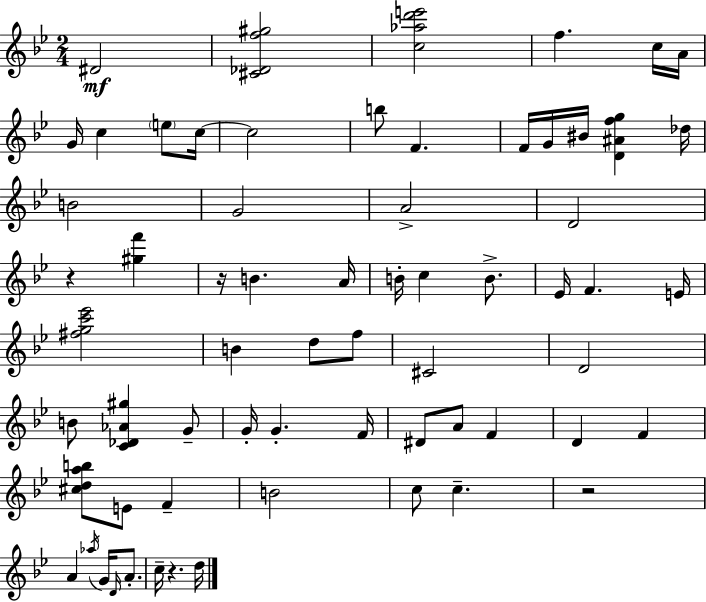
D#4/h [C#4,Db4,F5,G#5]/h [C5,Ab5,D6,E6]/h F5/q. C5/s A4/s G4/s C5/q E5/e C5/s C5/h B5/e F4/q. F4/s G4/s B#4/s [D4,A#4,F5,G5]/q Db5/s B4/h G4/h A4/h D4/h R/q [G#5,F6]/q R/s B4/q. A4/s B4/s C5/q B4/e. Eb4/s F4/q. E4/s [F#5,G5,C6,Eb6]/h B4/q D5/e F5/e C#4/h D4/h B4/e [C4,Db4,Ab4,G#5]/q G4/e G4/s G4/q. F4/s D#4/e A4/e F4/q D4/q F4/q [C#5,D5,A5,B5]/e E4/e F4/q B4/h C5/e C5/q. R/h A4/q {Ab5/s} G4/s {D4/s} A4/e. C5/s R/q. D5/s